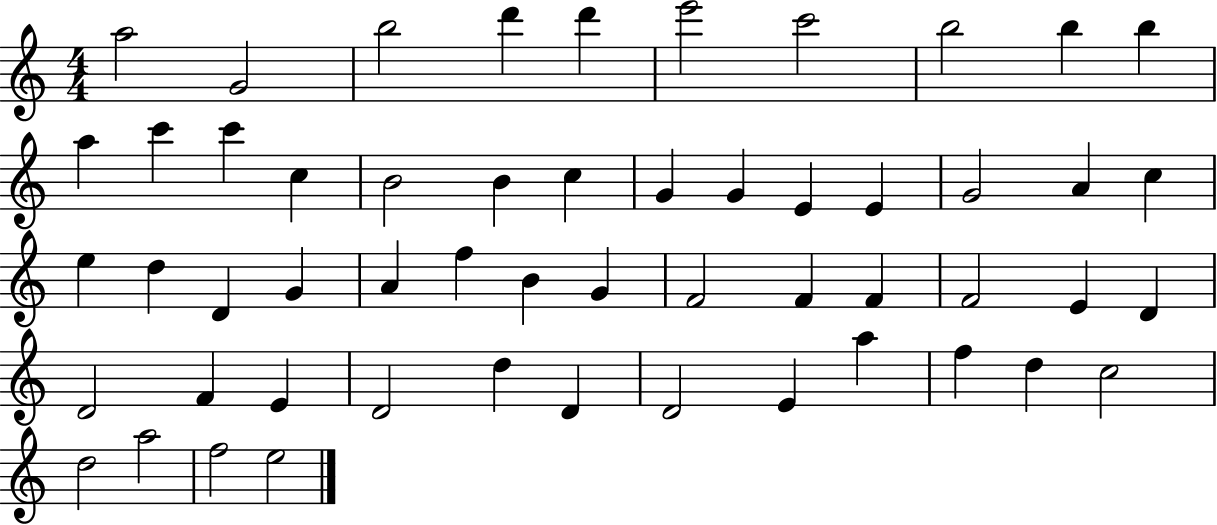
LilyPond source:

{
  \clef treble
  \numericTimeSignature
  \time 4/4
  \key c \major
  a''2 g'2 | b''2 d'''4 d'''4 | e'''2 c'''2 | b''2 b''4 b''4 | \break a''4 c'''4 c'''4 c''4 | b'2 b'4 c''4 | g'4 g'4 e'4 e'4 | g'2 a'4 c''4 | \break e''4 d''4 d'4 g'4 | a'4 f''4 b'4 g'4 | f'2 f'4 f'4 | f'2 e'4 d'4 | \break d'2 f'4 e'4 | d'2 d''4 d'4 | d'2 e'4 a''4 | f''4 d''4 c''2 | \break d''2 a''2 | f''2 e''2 | \bar "|."
}